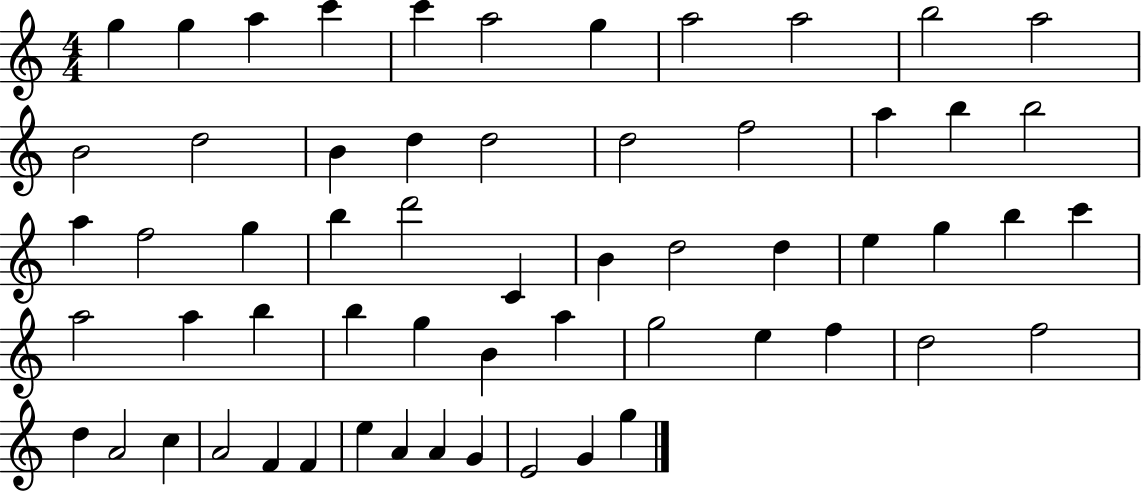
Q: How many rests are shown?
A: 0